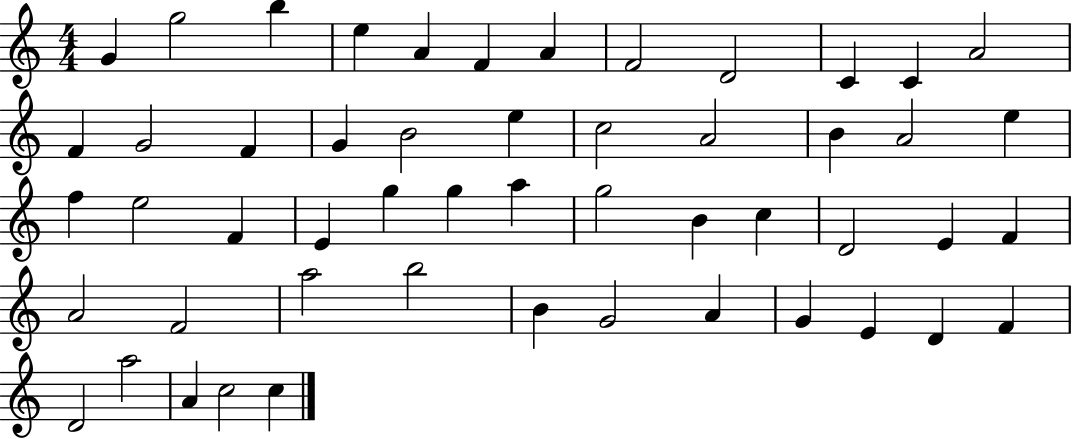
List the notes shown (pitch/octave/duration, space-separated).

G4/q G5/h B5/q E5/q A4/q F4/q A4/q F4/h D4/h C4/q C4/q A4/h F4/q G4/h F4/q G4/q B4/h E5/q C5/h A4/h B4/q A4/h E5/q F5/q E5/h F4/q E4/q G5/q G5/q A5/q G5/h B4/q C5/q D4/h E4/q F4/q A4/h F4/h A5/h B5/h B4/q G4/h A4/q G4/q E4/q D4/q F4/q D4/h A5/h A4/q C5/h C5/q